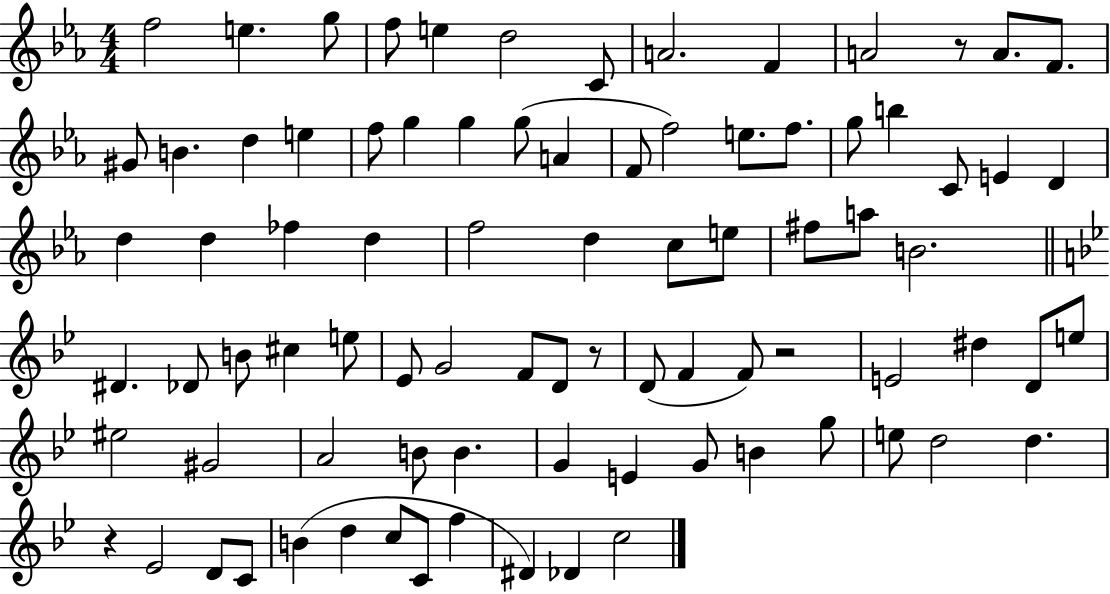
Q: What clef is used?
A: treble